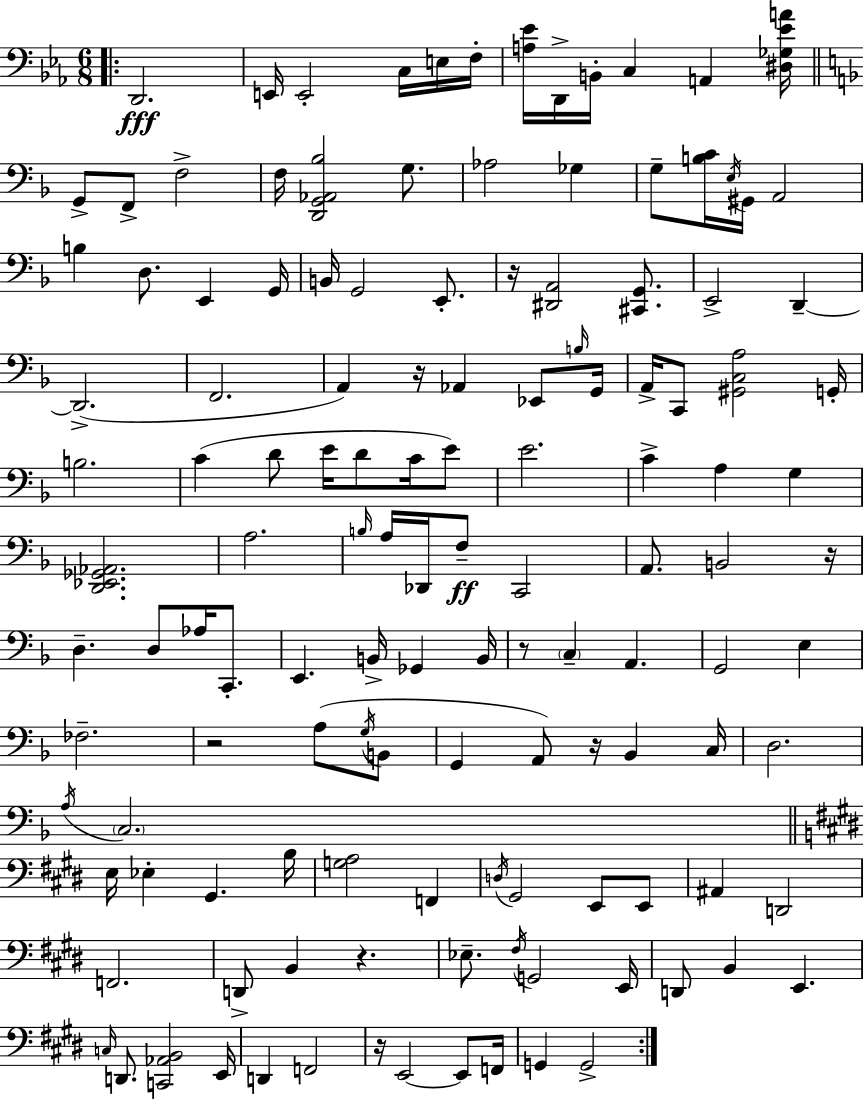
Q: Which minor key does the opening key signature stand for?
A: C minor